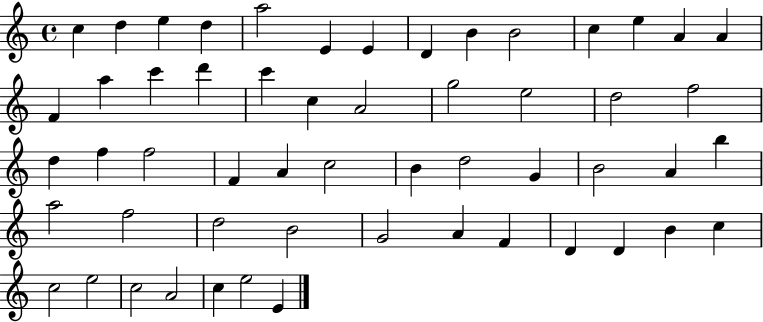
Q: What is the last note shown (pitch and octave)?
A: E4